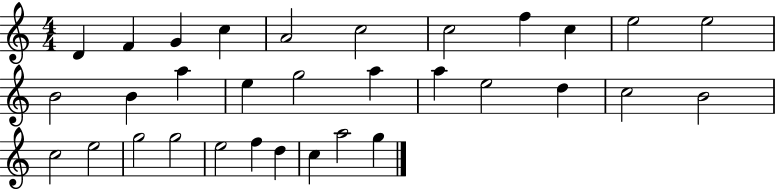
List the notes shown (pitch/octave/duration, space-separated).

D4/q F4/q G4/q C5/q A4/h C5/h C5/h F5/q C5/q E5/h E5/h B4/h B4/q A5/q E5/q G5/h A5/q A5/q E5/h D5/q C5/h B4/h C5/h E5/h G5/h G5/h E5/h F5/q D5/q C5/q A5/h G5/q